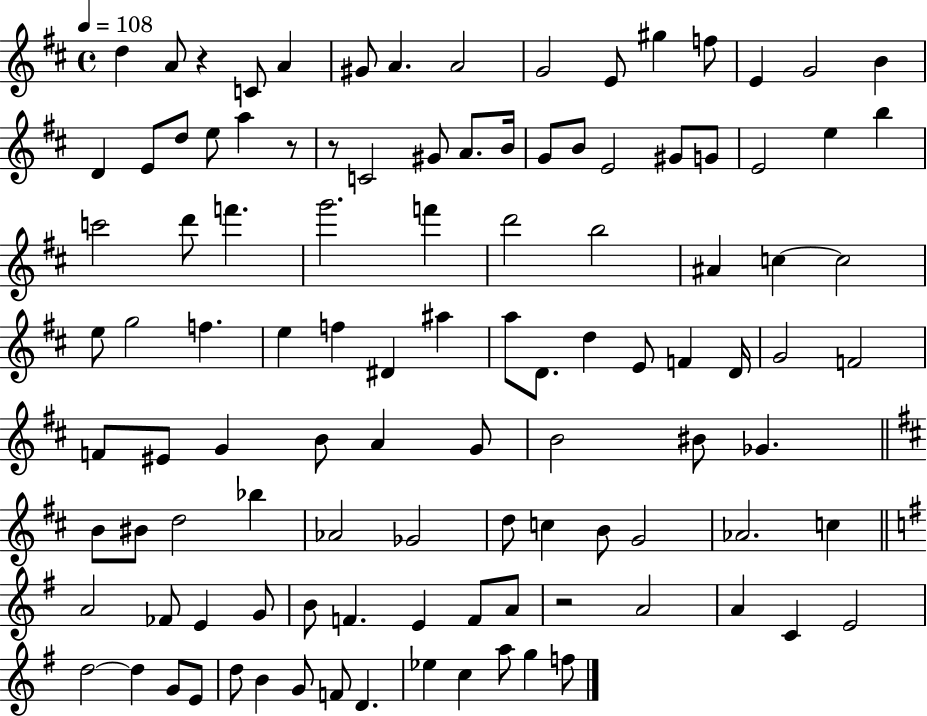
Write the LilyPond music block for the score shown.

{
  \clef treble
  \time 4/4
  \defaultTimeSignature
  \key d \major
  \tempo 4 = 108
  d''4 a'8 r4 c'8 a'4 | gis'8 a'4. a'2 | g'2 e'8 gis''4 f''8 | e'4 g'2 b'4 | \break d'4 e'8 d''8 e''8 a''4 r8 | r8 c'2 gis'8 a'8. b'16 | g'8 b'8 e'2 gis'8 g'8 | e'2 e''4 b''4 | \break c'''2 d'''8 f'''4. | g'''2. f'''4 | d'''2 b''2 | ais'4 c''4~ c''2 | \break e''8 g''2 f''4. | e''4 f''4 dis'4 ais''4 | a''8 d'8. d''4 e'8 f'4 d'16 | g'2 f'2 | \break f'8 eis'8 g'4 b'8 a'4 g'8 | b'2 bis'8 ges'4. | \bar "||" \break \key d \major b'8 bis'8 d''2 bes''4 | aes'2 ges'2 | d''8 c''4 b'8 g'2 | aes'2. c''4 | \break \bar "||" \break \key e \minor a'2 fes'8 e'4 g'8 | b'8 f'4. e'4 f'8 a'8 | r2 a'2 | a'4 c'4 e'2 | \break d''2~ d''4 g'8 e'8 | d''8 b'4 g'8 f'8 d'4. | ees''4 c''4 a''8 g''4 f''8 | \bar "|."
}